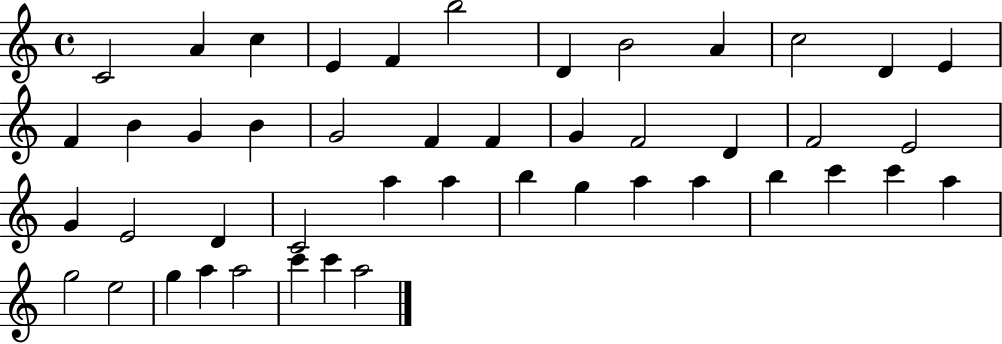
C4/h A4/q C5/q E4/q F4/q B5/h D4/q B4/h A4/q C5/h D4/q E4/q F4/q B4/q G4/q B4/q G4/h F4/q F4/q G4/q F4/h D4/q F4/h E4/h G4/q E4/h D4/q C4/h A5/q A5/q B5/q G5/q A5/q A5/q B5/q C6/q C6/q A5/q G5/h E5/h G5/q A5/q A5/h C6/q C6/q A5/h